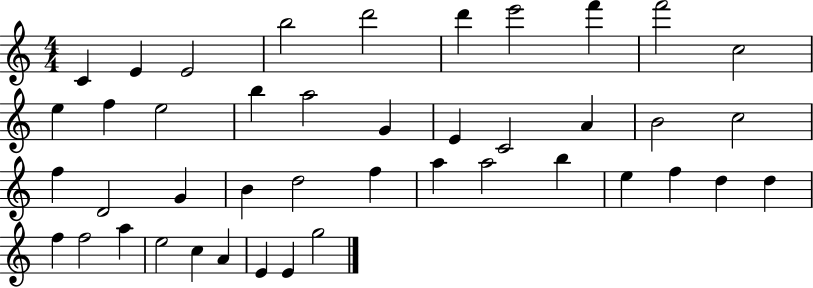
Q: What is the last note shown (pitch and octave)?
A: G5